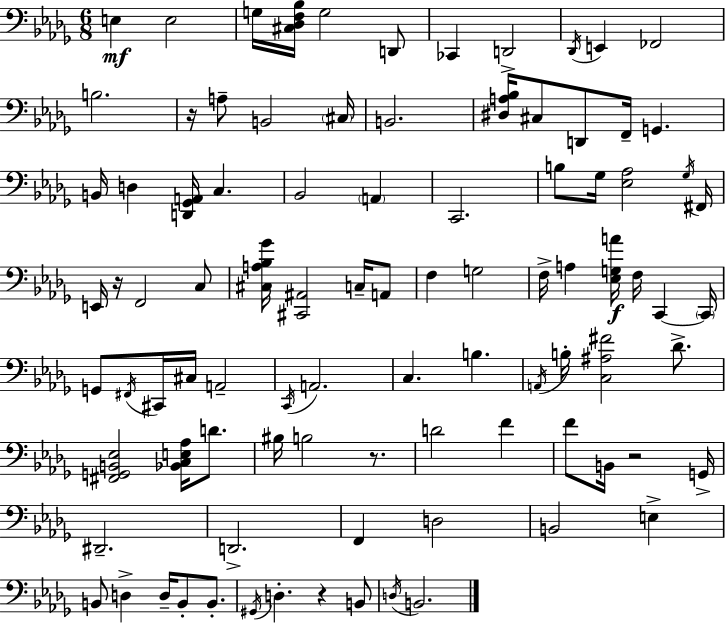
X:1
T:
M:6/8
L:1/8
K:Bbm clef=bass
!mf!=E,2 =E,4 | =G,/2 [^C,D,F,B,]/2 =G,4 =D,, | _C,,2 !accent!=D,,4 | {/D,,/2} =E,,2 _F,,4 |
=B,6 | z/2 !tenuto!=A, =B,,4 ^C,/2 | =B,,6 | [^D,=A,B,]/2 ^C, =D,, !tenuto!F,,/2 =G,,3 |
=B,,/2 =D,2 [=D,,G,,=A,,]/2 C,3 | B,,4 =A,,2 | C,,6 | =B, G,/2 [E,A,]4 {/G,/2} ^F,,/2 |
=E,,/2 z/2 F,,4 C, | [^C,=A,B,G]/2 [^C,,^A,,]4 !tenuto!=C,/2 =A,, | F,2 =G,4 | !accent!F,/2 =A,2 !f![E,=G,=A]/2 F,/2 C,,2- C,,/2 |
=G,, {/^F,,/2} ^C,,/2 ^C,/2 !tenuto!=A,,4 | {/C,,/2} =A,,6 | C,3 =B,3 | {/=A,,/2} .=B,/2 [C,^A,^F]4 !accent!D3/2 |
[^F,,=G,,=B,,E,]4 [_B,,C,=E,A,]/2 =D3/2 | ^B,/2 =B,4 z3/2 | =D4 F2 | F =B,,/2 z4 !accent!=G,,/2 |
!tenuto!^D,,6 | !accent!=D,,6 | F,,2 =D,4 | =B,,4 !accent!=E,2 |
=B,, !accent!=D,2 !tenuto!=D,/2 .=B,, .=B,,3/2 | {/^G,,/2} .=D,3 z2 =B,, | {/=D,/2} =B,,6 |]